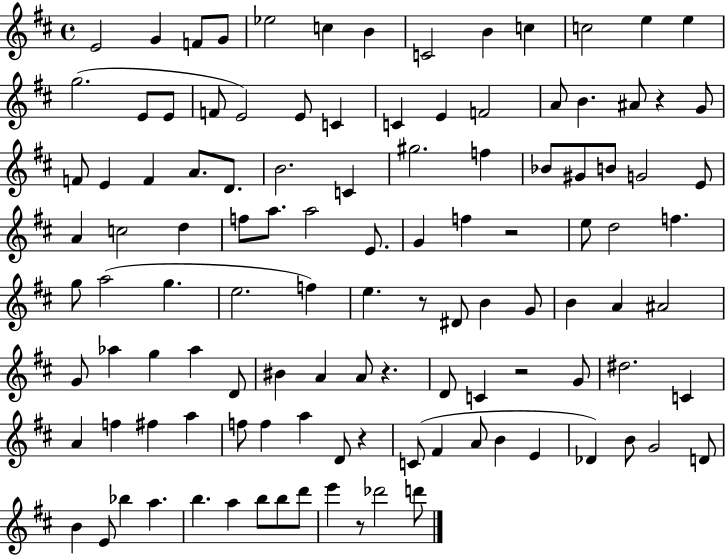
{
  \clef treble
  \time 4/4
  \defaultTimeSignature
  \key d \major
  e'2 g'4 f'8 g'8 | ees''2 c''4 b'4 | c'2 b'4 c''4 | c''2 e''4 e''4 | \break g''2.( e'8 e'8 | f'8 e'2) e'8 c'4 | c'4 e'4 f'2 | a'8 b'4. ais'8 r4 g'8 | \break f'8 e'4 f'4 a'8. d'8. | b'2. c'4 | gis''2. f''4 | bes'8 gis'8 b'8 g'2 e'8 | \break a'4 c''2 d''4 | f''8 a''8. a''2 e'8. | g'4 f''4 r2 | e''8 d''2 f''4. | \break g''8 a''2( g''4. | e''2. f''4) | e''4. r8 dis'8 b'4 g'8 | b'4 a'4 ais'2 | \break g'8 aes''4 g''4 aes''4 d'8 | bis'4 a'4 a'8 r4. | d'8 c'4 r2 g'8 | dis''2. c'4 | \break a'4 f''4 fis''4 a''4 | f''8 f''4 a''4 d'8 r4 | c'8( fis'4 a'8 b'4 e'4 | des'4) b'8 g'2 d'8 | \break b'4 e'8 bes''4 a''4. | b''4. a''4 b''8 b''8 d'''8 | e'''4 r8 des'''2 d'''8 | \bar "|."
}